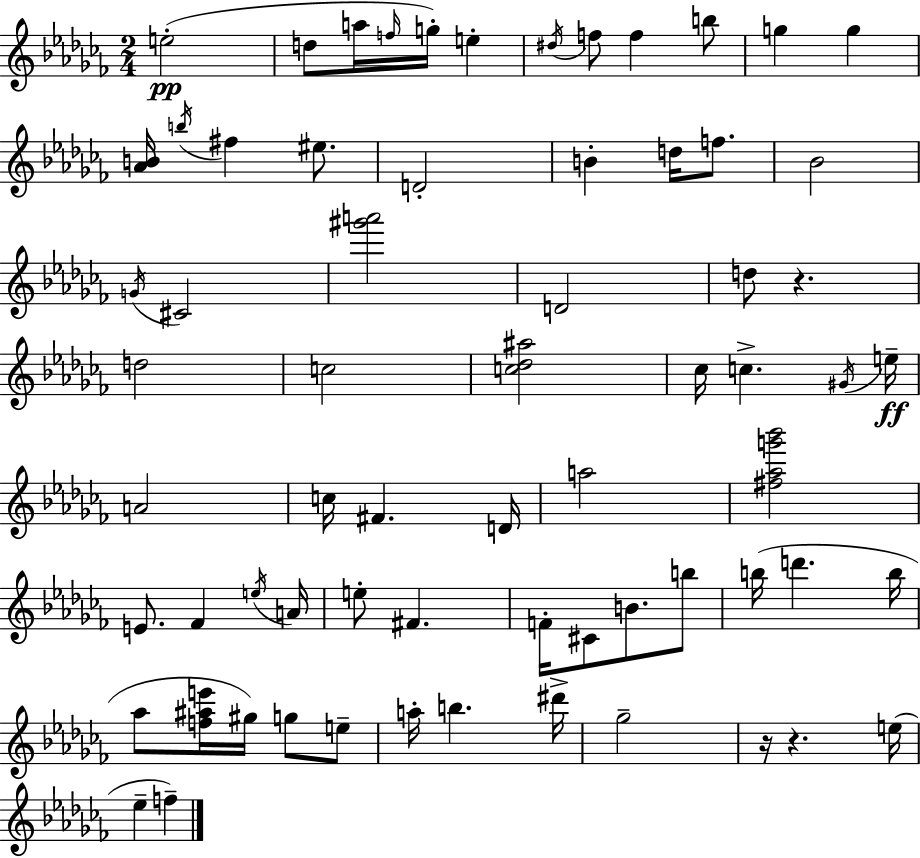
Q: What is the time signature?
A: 2/4